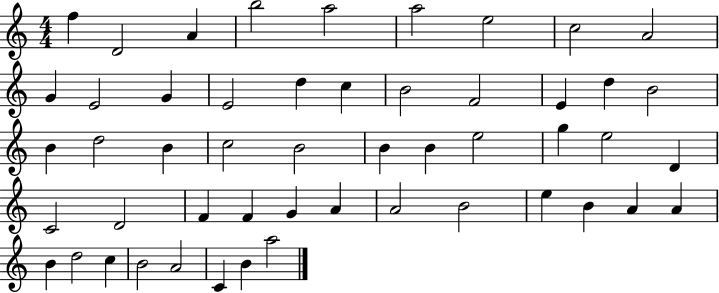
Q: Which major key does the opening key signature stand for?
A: C major